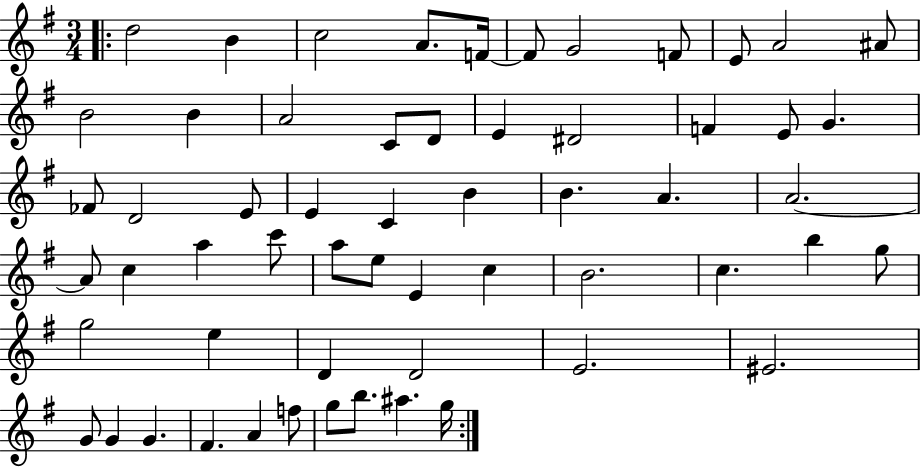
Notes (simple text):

D5/h B4/q C5/h A4/e. F4/s F4/e G4/h F4/e E4/e A4/h A#4/e B4/h B4/q A4/h C4/e D4/e E4/q D#4/h F4/q E4/e G4/q. Fb4/e D4/h E4/e E4/q C4/q B4/q B4/q. A4/q. A4/h. A4/e C5/q A5/q C6/e A5/e E5/e E4/q C5/q B4/h. C5/q. B5/q G5/e G5/h E5/q D4/q D4/h E4/h. E#4/h. G4/e G4/q G4/q. F#4/q. A4/q F5/e G5/e B5/e. A#5/q. G5/s